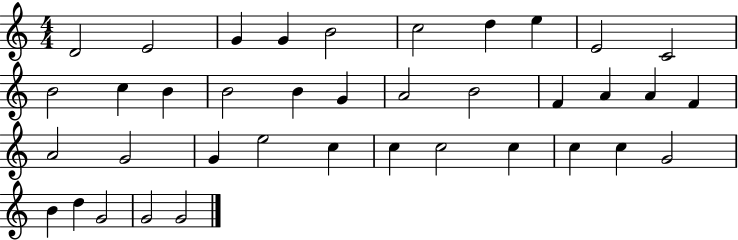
D4/h E4/h G4/q G4/q B4/h C5/h D5/q E5/q E4/h C4/h B4/h C5/q B4/q B4/h B4/q G4/q A4/h B4/h F4/q A4/q A4/q F4/q A4/h G4/h G4/q E5/h C5/q C5/q C5/h C5/q C5/q C5/q G4/h B4/q D5/q G4/h G4/h G4/h